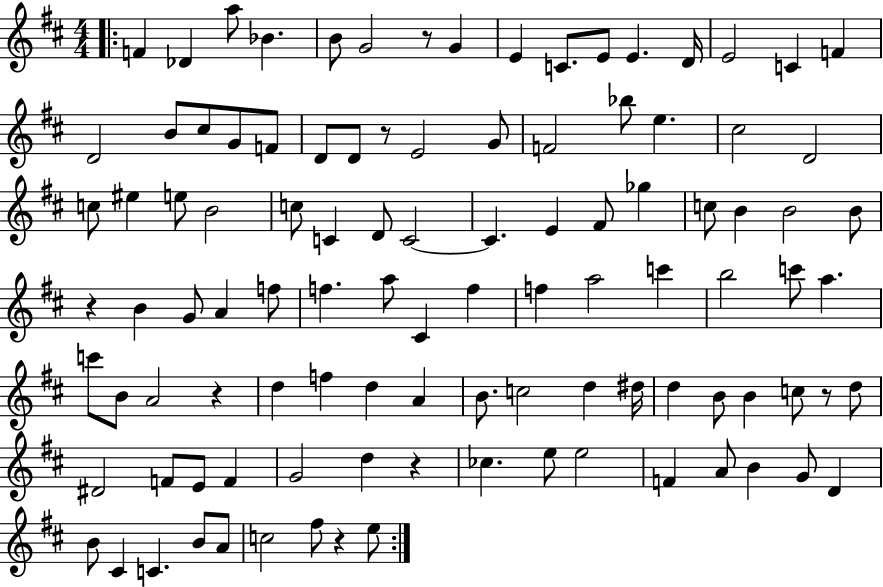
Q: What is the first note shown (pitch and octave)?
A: F4